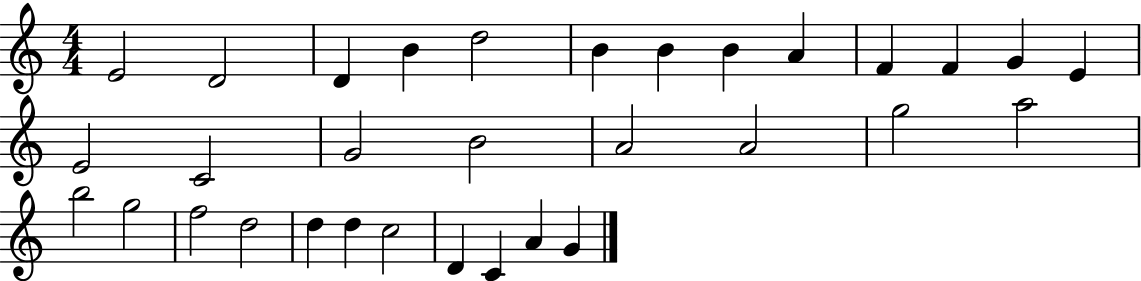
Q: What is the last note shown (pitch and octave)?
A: G4